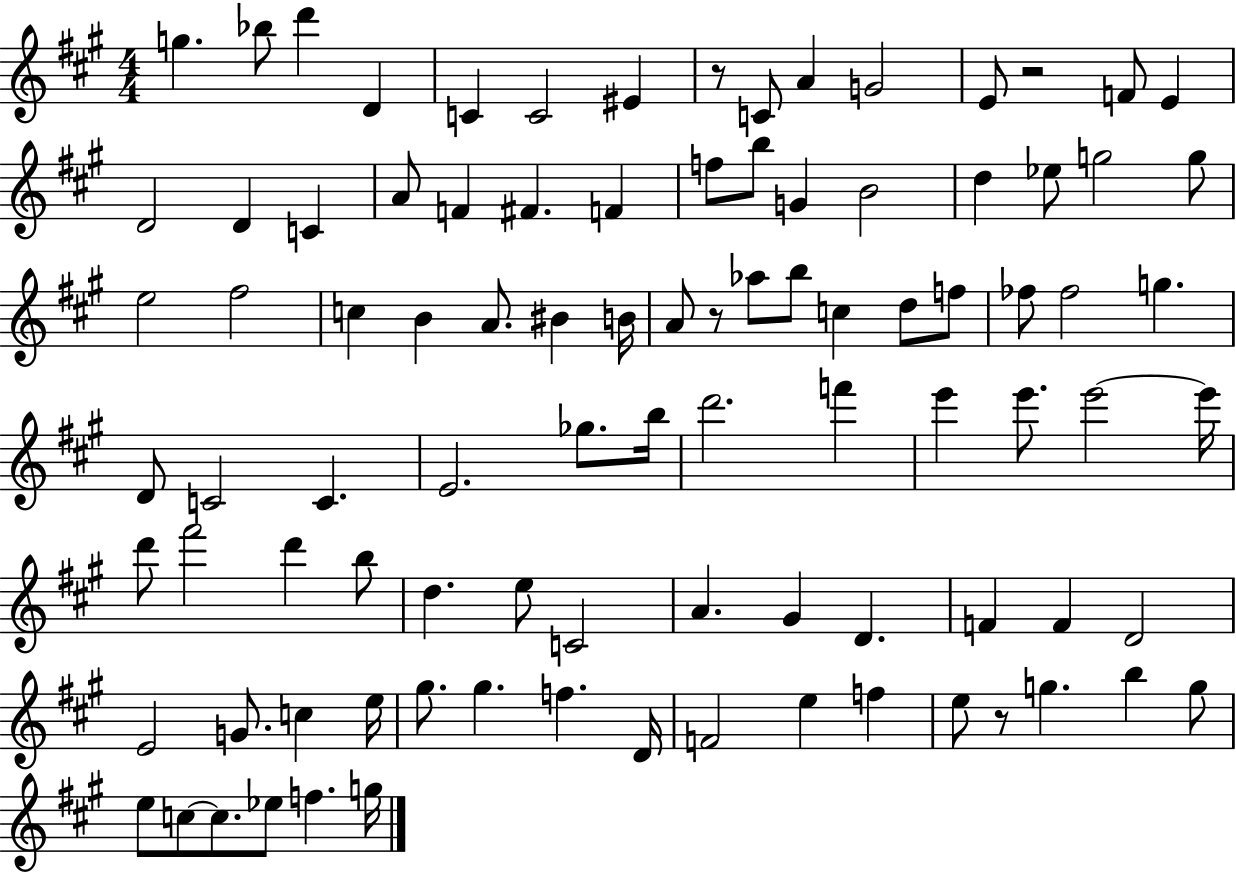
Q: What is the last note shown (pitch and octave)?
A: G5